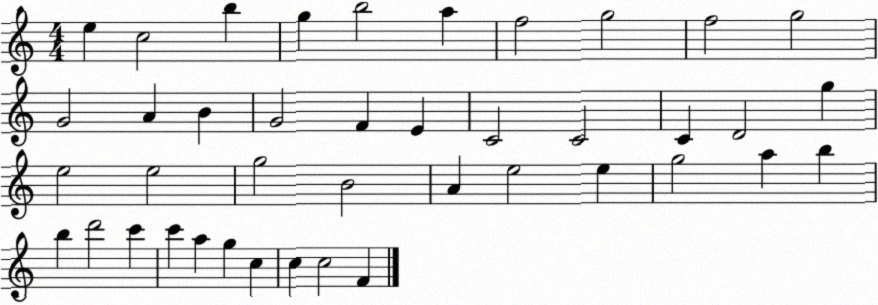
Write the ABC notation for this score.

X:1
T:
M:4/4
L:1/8
K:C
e2 c4 b2 | g2 b4 a2 | f4 g4 | f4 g4 |
G4 A2 B2 | G4 F2 E2 | C4 C4 | C2 D4 g2 |
e4 e4 | g4 B4 | A2 e4 e2 | g4 a2 b2 |
b2 d'4 c'2 | c'2 a2 g2 c2 | c2 c4 F2 |]